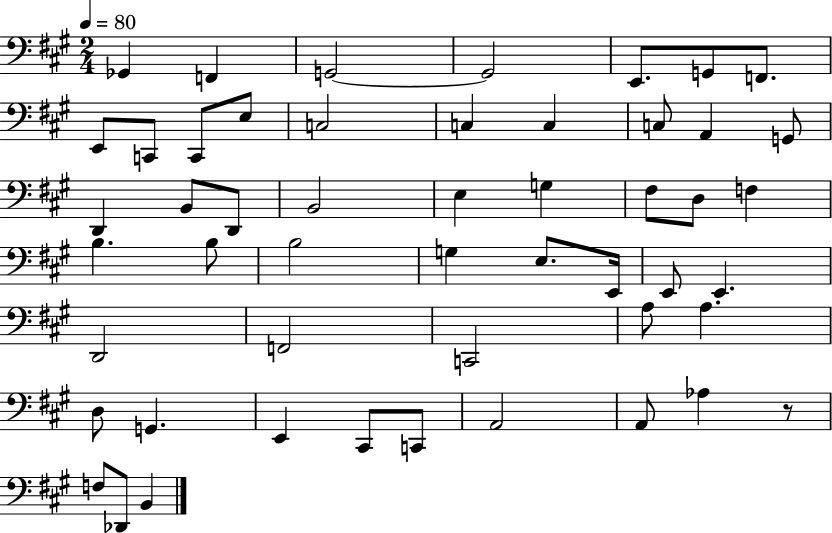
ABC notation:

X:1
T:
M:2/4
L:1/8
Q:1/4=80
K:A clef=bass
_G,,2 =F,,2 | =G,,4- | =G,,4 | E,,3/2 =G,, =F,,3/2 |
E,, =C,, =C,, E, | =C,4 | =C,2 =C,2 | =C, A,,2 =G,, |
D,,2 B,, D,, | B,,4 | E,2 =G,2 | F, D, =F,2 |
B,3 B, | B,4 | =G,2 E,3/2 E,,/2 | E,, E,,3 |
D,,4 | =F,,4 | =C,,4 | A, A,3 |
D, =G,,3 | E,,2 C,, =C,, | A,,4 | A,, _A,2 z |
=F, _D,, B,,2 |]